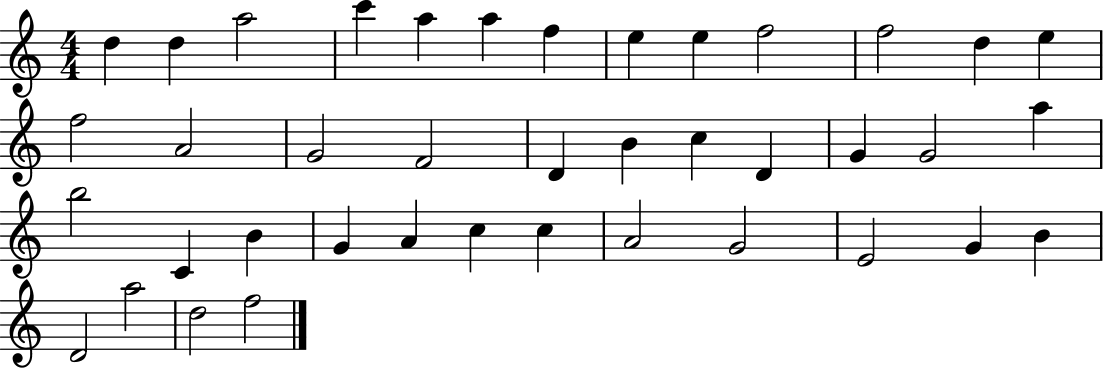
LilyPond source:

{
  \clef treble
  \numericTimeSignature
  \time 4/4
  \key c \major
  d''4 d''4 a''2 | c'''4 a''4 a''4 f''4 | e''4 e''4 f''2 | f''2 d''4 e''4 | \break f''2 a'2 | g'2 f'2 | d'4 b'4 c''4 d'4 | g'4 g'2 a''4 | \break b''2 c'4 b'4 | g'4 a'4 c''4 c''4 | a'2 g'2 | e'2 g'4 b'4 | \break d'2 a''2 | d''2 f''2 | \bar "|."
}